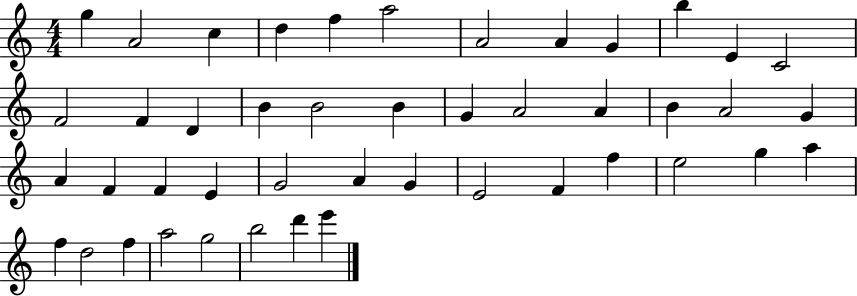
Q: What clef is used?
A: treble